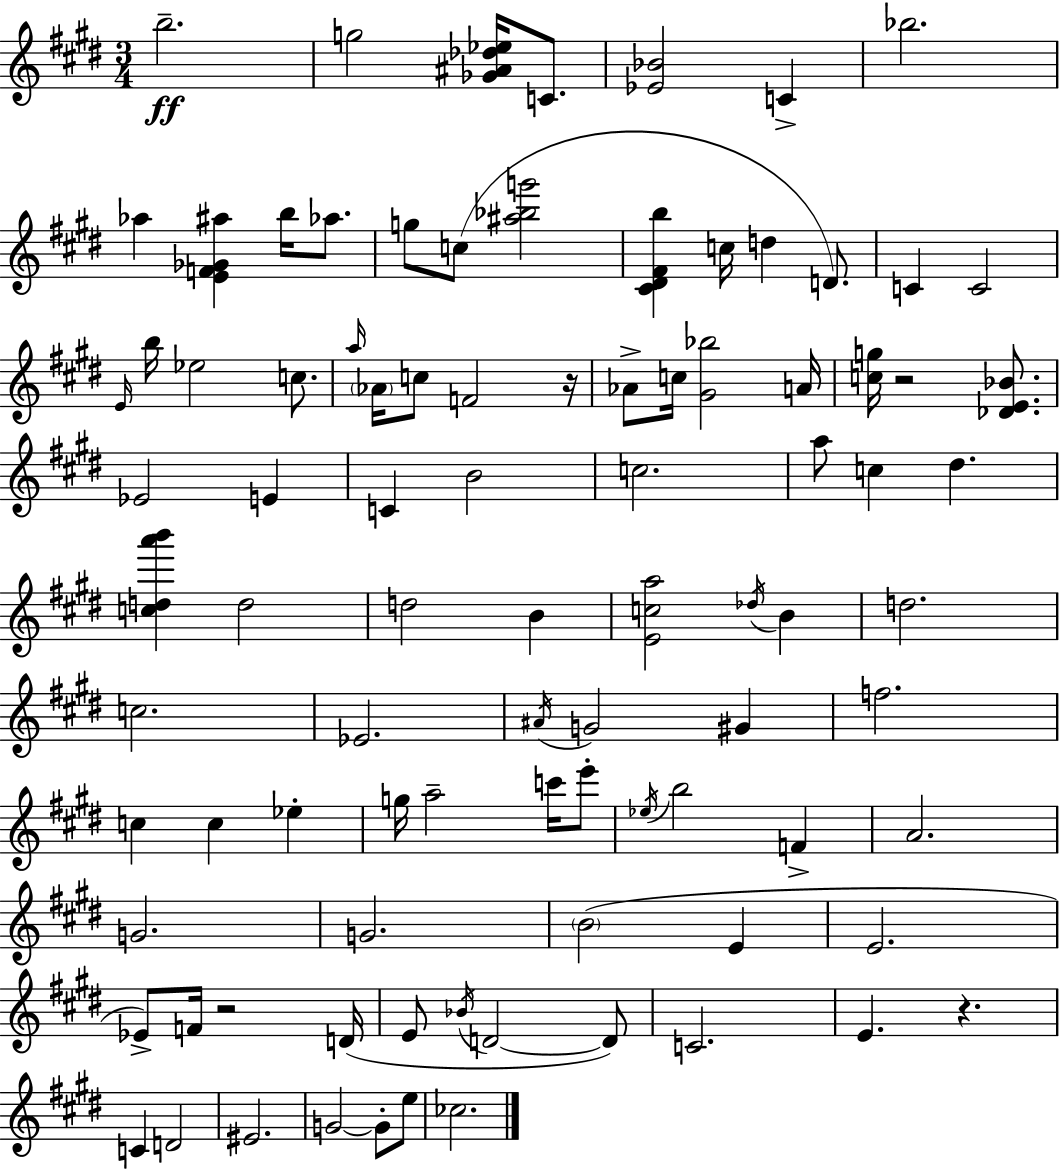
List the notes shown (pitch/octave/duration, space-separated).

B5/h. G5/h [Gb4,A#4,Db5,Eb5]/s C4/e. [Eb4,Bb4]/h C4/q Bb5/h. Ab5/q [E4,F4,Gb4,A#5]/q B5/s Ab5/e. G5/e C5/e [A#5,Bb5,G6]/h [C#4,D#4,F#4,B5]/q C5/s D5/q D4/e. C4/q C4/h {E4/s} B5/s Eb5/h C5/e. {A5/s} Ab4/s C5/e F4/h R/s Ab4/e C5/s [G#4,Bb5]/h A4/s [C5,G5]/s R/h [Db4,E4,Bb4]/e. Eb4/h E4/q C4/q B4/h C5/h. A5/e C5/q D#5/q. [C5,D5,A6,B6]/q D5/h D5/h B4/q [E4,C5,A5]/h {Db5/s} B4/q D5/h. C5/h. Eb4/h. {A#4/s} G4/h G#4/q F5/h. C5/q C5/q Eb5/q G5/s A5/h C6/s E6/e {Eb5/s} B5/h F4/q A4/h. G4/h. G4/h. B4/h E4/q E4/h. Eb4/e F4/s R/h D4/s E4/e {Bb4/s} D4/h D4/e C4/h. E4/q. R/q. C4/q D4/h E#4/h. G4/h G4/e E5/e Cb5/h.